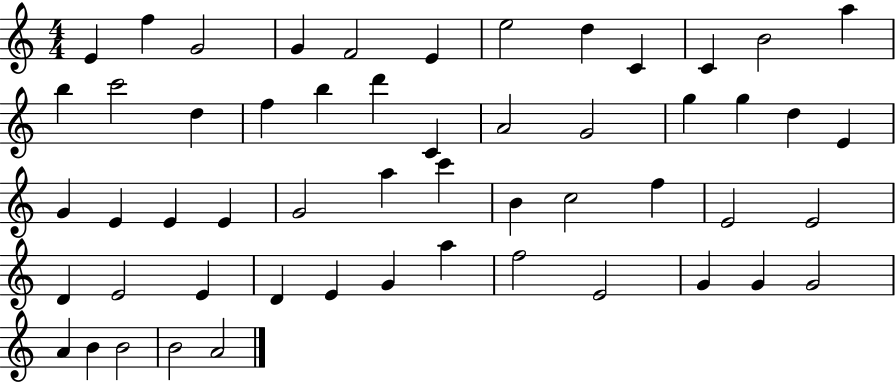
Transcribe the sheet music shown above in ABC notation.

X:1
T:
M:4/4
L:1/8
K:C
E2 f2 G4 | G2 F4 E2 | e4 d2 C2 | C2 B4 a2 |
b2 c'4 d2 | f2 b2 d'2 C2 | A4 G4 | g2 g2 d2 E2 |
G2 E2 E2 E2 | G4 a2 c'2 | B2 c4 f2 | E4 E4 |
D2 E4 E2 | D2 E2 G2 a2 | f4 E4 | G2 G2 G4 |
A2 B2 B4 | B4 A4 |]